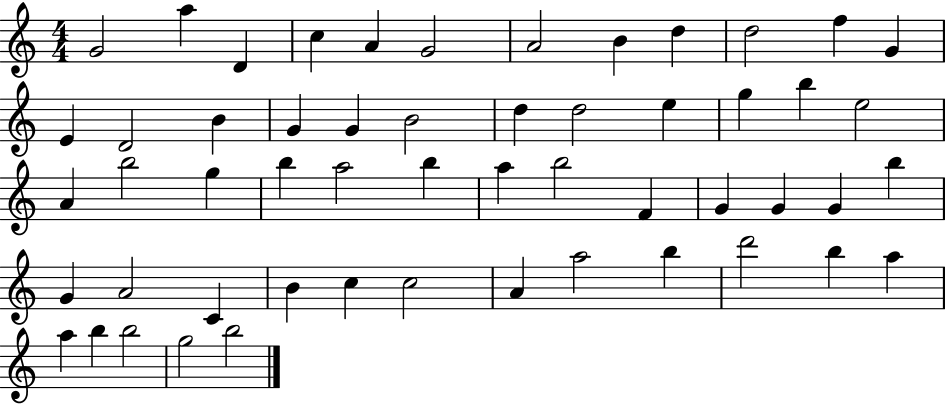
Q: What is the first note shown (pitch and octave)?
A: G4